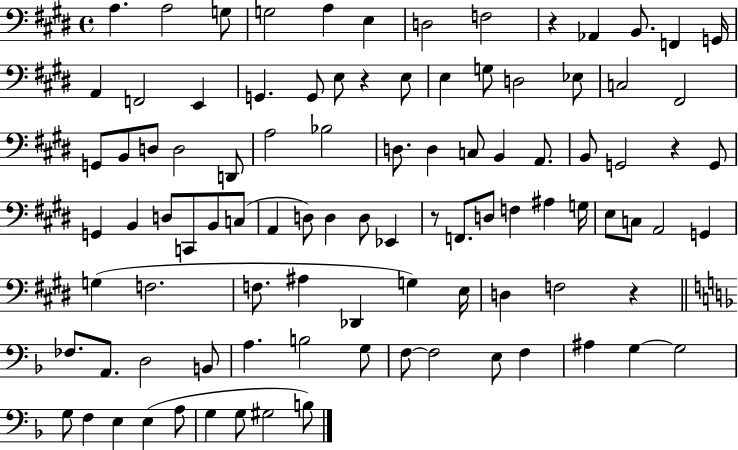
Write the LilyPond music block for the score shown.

{
  \clef bass
  \time 4/4
  \defaultTimeSignature
  \key e \major
  a4. a2 g8 | g2 a4 e4 | d2 f2 | r4 aes,4 b,8. f,4 g,16 | \break a,4 f,2 e,4 | g,4. g,8 e8 r4 e8 | e4 g8 d2 ees8 | c2 fis,2 | \break g,8 b,8 d8 d2 d,8 | a2 bes2 | d8. d4 c8 b,4 a,8. | b,8 g,2 r4 g,8 | \break g,4 b,4 d8 c,8 b,8 c8( | a,4 d8) d4 d8 ees,4 | r8 f,8. d8 f4 ais4 g16 | e8 c8 a,2 g,4 | \break g4( f2. | f8. ais4 des,4 g4) e16 | d4 f2 r4 | \bar "||" \break \key f \major fes8. a,8. d2 b,8 | a4. b2 g8 | f8~ f2 e8 f4 | ais4 g4~ g2 | \break g8 f4 e4 e4( a8 | g4 g8 gis2 b8) | \bar "|."
}